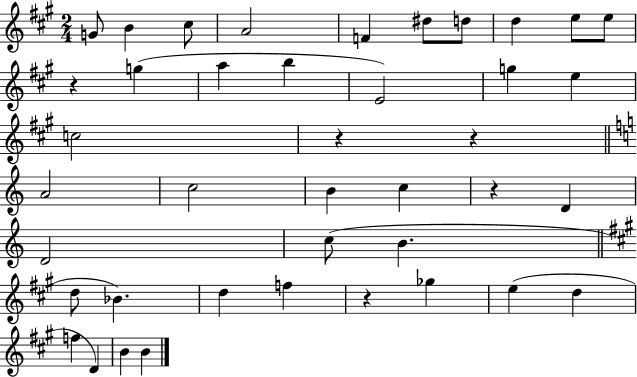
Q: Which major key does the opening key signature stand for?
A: A major